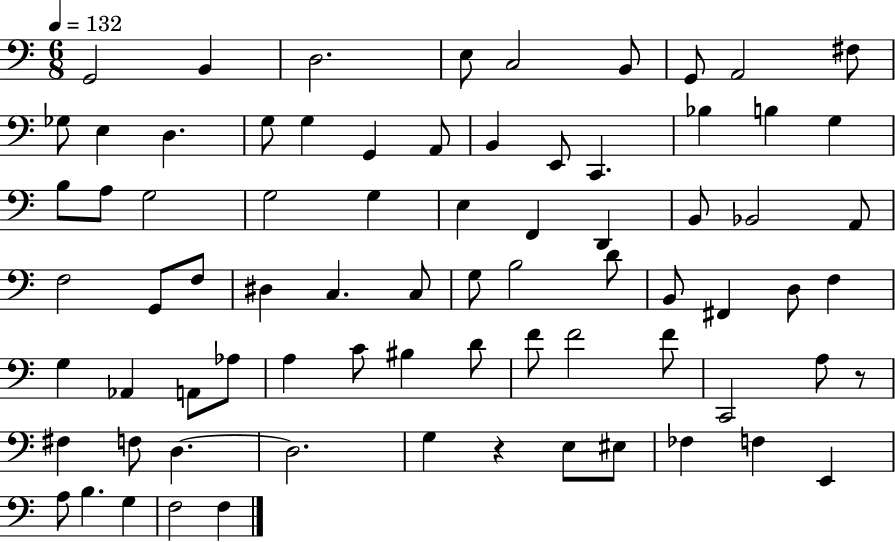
{
  \clef bass
  \numericTimeSignature
  \time 6/8
  \key c \major
  \tempo 4 = 132
  g,2 b,4 | d2. | e8 c2 b,8 | g,8 a,2 fis8 | \break ges8 e4 d4. | g8 g4 g,4 a,8 | b,4 e,8 c,4. | bes4 b4 g4 | \break b8 a8 g2 | g2 g4 | e4 f,4 d,4 | b,8 bes,2 a,8 | \break f2 g,8 f8 | dis4 c4. c8 | g8 b2 d'8 | b,8 fis,4 d8 f4 | \break g4 aes,4 a,8 aes8 | a4 c'8 bis4 d'8 | f'8 f'2 f'8 | c,2 a8 r8 | \break fis4 f8 d4.~ | d2. | g4 r4 e8 eis8 | fes4 f4 e,4 | \break a8 b4. g4 | f2 f4 | \bar "|."
}